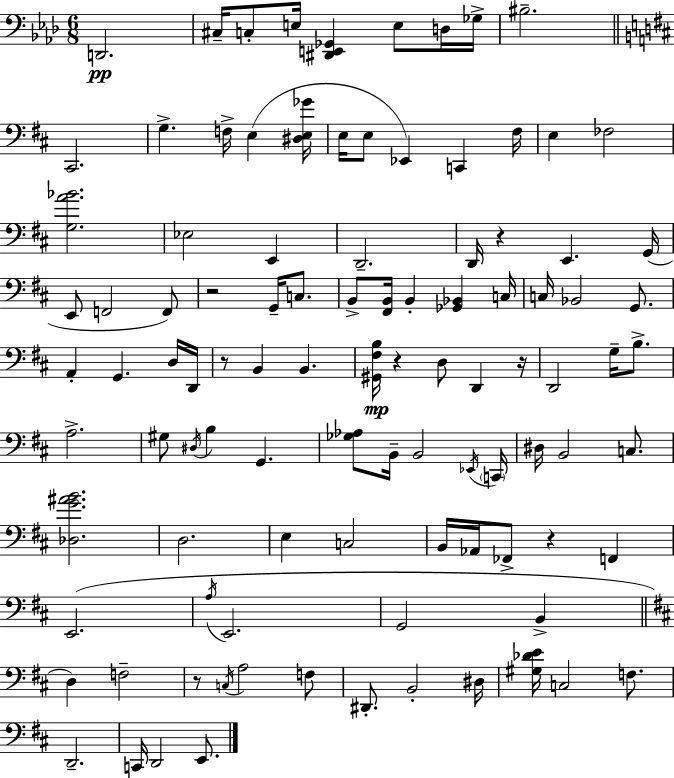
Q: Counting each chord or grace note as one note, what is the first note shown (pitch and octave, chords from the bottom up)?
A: D2